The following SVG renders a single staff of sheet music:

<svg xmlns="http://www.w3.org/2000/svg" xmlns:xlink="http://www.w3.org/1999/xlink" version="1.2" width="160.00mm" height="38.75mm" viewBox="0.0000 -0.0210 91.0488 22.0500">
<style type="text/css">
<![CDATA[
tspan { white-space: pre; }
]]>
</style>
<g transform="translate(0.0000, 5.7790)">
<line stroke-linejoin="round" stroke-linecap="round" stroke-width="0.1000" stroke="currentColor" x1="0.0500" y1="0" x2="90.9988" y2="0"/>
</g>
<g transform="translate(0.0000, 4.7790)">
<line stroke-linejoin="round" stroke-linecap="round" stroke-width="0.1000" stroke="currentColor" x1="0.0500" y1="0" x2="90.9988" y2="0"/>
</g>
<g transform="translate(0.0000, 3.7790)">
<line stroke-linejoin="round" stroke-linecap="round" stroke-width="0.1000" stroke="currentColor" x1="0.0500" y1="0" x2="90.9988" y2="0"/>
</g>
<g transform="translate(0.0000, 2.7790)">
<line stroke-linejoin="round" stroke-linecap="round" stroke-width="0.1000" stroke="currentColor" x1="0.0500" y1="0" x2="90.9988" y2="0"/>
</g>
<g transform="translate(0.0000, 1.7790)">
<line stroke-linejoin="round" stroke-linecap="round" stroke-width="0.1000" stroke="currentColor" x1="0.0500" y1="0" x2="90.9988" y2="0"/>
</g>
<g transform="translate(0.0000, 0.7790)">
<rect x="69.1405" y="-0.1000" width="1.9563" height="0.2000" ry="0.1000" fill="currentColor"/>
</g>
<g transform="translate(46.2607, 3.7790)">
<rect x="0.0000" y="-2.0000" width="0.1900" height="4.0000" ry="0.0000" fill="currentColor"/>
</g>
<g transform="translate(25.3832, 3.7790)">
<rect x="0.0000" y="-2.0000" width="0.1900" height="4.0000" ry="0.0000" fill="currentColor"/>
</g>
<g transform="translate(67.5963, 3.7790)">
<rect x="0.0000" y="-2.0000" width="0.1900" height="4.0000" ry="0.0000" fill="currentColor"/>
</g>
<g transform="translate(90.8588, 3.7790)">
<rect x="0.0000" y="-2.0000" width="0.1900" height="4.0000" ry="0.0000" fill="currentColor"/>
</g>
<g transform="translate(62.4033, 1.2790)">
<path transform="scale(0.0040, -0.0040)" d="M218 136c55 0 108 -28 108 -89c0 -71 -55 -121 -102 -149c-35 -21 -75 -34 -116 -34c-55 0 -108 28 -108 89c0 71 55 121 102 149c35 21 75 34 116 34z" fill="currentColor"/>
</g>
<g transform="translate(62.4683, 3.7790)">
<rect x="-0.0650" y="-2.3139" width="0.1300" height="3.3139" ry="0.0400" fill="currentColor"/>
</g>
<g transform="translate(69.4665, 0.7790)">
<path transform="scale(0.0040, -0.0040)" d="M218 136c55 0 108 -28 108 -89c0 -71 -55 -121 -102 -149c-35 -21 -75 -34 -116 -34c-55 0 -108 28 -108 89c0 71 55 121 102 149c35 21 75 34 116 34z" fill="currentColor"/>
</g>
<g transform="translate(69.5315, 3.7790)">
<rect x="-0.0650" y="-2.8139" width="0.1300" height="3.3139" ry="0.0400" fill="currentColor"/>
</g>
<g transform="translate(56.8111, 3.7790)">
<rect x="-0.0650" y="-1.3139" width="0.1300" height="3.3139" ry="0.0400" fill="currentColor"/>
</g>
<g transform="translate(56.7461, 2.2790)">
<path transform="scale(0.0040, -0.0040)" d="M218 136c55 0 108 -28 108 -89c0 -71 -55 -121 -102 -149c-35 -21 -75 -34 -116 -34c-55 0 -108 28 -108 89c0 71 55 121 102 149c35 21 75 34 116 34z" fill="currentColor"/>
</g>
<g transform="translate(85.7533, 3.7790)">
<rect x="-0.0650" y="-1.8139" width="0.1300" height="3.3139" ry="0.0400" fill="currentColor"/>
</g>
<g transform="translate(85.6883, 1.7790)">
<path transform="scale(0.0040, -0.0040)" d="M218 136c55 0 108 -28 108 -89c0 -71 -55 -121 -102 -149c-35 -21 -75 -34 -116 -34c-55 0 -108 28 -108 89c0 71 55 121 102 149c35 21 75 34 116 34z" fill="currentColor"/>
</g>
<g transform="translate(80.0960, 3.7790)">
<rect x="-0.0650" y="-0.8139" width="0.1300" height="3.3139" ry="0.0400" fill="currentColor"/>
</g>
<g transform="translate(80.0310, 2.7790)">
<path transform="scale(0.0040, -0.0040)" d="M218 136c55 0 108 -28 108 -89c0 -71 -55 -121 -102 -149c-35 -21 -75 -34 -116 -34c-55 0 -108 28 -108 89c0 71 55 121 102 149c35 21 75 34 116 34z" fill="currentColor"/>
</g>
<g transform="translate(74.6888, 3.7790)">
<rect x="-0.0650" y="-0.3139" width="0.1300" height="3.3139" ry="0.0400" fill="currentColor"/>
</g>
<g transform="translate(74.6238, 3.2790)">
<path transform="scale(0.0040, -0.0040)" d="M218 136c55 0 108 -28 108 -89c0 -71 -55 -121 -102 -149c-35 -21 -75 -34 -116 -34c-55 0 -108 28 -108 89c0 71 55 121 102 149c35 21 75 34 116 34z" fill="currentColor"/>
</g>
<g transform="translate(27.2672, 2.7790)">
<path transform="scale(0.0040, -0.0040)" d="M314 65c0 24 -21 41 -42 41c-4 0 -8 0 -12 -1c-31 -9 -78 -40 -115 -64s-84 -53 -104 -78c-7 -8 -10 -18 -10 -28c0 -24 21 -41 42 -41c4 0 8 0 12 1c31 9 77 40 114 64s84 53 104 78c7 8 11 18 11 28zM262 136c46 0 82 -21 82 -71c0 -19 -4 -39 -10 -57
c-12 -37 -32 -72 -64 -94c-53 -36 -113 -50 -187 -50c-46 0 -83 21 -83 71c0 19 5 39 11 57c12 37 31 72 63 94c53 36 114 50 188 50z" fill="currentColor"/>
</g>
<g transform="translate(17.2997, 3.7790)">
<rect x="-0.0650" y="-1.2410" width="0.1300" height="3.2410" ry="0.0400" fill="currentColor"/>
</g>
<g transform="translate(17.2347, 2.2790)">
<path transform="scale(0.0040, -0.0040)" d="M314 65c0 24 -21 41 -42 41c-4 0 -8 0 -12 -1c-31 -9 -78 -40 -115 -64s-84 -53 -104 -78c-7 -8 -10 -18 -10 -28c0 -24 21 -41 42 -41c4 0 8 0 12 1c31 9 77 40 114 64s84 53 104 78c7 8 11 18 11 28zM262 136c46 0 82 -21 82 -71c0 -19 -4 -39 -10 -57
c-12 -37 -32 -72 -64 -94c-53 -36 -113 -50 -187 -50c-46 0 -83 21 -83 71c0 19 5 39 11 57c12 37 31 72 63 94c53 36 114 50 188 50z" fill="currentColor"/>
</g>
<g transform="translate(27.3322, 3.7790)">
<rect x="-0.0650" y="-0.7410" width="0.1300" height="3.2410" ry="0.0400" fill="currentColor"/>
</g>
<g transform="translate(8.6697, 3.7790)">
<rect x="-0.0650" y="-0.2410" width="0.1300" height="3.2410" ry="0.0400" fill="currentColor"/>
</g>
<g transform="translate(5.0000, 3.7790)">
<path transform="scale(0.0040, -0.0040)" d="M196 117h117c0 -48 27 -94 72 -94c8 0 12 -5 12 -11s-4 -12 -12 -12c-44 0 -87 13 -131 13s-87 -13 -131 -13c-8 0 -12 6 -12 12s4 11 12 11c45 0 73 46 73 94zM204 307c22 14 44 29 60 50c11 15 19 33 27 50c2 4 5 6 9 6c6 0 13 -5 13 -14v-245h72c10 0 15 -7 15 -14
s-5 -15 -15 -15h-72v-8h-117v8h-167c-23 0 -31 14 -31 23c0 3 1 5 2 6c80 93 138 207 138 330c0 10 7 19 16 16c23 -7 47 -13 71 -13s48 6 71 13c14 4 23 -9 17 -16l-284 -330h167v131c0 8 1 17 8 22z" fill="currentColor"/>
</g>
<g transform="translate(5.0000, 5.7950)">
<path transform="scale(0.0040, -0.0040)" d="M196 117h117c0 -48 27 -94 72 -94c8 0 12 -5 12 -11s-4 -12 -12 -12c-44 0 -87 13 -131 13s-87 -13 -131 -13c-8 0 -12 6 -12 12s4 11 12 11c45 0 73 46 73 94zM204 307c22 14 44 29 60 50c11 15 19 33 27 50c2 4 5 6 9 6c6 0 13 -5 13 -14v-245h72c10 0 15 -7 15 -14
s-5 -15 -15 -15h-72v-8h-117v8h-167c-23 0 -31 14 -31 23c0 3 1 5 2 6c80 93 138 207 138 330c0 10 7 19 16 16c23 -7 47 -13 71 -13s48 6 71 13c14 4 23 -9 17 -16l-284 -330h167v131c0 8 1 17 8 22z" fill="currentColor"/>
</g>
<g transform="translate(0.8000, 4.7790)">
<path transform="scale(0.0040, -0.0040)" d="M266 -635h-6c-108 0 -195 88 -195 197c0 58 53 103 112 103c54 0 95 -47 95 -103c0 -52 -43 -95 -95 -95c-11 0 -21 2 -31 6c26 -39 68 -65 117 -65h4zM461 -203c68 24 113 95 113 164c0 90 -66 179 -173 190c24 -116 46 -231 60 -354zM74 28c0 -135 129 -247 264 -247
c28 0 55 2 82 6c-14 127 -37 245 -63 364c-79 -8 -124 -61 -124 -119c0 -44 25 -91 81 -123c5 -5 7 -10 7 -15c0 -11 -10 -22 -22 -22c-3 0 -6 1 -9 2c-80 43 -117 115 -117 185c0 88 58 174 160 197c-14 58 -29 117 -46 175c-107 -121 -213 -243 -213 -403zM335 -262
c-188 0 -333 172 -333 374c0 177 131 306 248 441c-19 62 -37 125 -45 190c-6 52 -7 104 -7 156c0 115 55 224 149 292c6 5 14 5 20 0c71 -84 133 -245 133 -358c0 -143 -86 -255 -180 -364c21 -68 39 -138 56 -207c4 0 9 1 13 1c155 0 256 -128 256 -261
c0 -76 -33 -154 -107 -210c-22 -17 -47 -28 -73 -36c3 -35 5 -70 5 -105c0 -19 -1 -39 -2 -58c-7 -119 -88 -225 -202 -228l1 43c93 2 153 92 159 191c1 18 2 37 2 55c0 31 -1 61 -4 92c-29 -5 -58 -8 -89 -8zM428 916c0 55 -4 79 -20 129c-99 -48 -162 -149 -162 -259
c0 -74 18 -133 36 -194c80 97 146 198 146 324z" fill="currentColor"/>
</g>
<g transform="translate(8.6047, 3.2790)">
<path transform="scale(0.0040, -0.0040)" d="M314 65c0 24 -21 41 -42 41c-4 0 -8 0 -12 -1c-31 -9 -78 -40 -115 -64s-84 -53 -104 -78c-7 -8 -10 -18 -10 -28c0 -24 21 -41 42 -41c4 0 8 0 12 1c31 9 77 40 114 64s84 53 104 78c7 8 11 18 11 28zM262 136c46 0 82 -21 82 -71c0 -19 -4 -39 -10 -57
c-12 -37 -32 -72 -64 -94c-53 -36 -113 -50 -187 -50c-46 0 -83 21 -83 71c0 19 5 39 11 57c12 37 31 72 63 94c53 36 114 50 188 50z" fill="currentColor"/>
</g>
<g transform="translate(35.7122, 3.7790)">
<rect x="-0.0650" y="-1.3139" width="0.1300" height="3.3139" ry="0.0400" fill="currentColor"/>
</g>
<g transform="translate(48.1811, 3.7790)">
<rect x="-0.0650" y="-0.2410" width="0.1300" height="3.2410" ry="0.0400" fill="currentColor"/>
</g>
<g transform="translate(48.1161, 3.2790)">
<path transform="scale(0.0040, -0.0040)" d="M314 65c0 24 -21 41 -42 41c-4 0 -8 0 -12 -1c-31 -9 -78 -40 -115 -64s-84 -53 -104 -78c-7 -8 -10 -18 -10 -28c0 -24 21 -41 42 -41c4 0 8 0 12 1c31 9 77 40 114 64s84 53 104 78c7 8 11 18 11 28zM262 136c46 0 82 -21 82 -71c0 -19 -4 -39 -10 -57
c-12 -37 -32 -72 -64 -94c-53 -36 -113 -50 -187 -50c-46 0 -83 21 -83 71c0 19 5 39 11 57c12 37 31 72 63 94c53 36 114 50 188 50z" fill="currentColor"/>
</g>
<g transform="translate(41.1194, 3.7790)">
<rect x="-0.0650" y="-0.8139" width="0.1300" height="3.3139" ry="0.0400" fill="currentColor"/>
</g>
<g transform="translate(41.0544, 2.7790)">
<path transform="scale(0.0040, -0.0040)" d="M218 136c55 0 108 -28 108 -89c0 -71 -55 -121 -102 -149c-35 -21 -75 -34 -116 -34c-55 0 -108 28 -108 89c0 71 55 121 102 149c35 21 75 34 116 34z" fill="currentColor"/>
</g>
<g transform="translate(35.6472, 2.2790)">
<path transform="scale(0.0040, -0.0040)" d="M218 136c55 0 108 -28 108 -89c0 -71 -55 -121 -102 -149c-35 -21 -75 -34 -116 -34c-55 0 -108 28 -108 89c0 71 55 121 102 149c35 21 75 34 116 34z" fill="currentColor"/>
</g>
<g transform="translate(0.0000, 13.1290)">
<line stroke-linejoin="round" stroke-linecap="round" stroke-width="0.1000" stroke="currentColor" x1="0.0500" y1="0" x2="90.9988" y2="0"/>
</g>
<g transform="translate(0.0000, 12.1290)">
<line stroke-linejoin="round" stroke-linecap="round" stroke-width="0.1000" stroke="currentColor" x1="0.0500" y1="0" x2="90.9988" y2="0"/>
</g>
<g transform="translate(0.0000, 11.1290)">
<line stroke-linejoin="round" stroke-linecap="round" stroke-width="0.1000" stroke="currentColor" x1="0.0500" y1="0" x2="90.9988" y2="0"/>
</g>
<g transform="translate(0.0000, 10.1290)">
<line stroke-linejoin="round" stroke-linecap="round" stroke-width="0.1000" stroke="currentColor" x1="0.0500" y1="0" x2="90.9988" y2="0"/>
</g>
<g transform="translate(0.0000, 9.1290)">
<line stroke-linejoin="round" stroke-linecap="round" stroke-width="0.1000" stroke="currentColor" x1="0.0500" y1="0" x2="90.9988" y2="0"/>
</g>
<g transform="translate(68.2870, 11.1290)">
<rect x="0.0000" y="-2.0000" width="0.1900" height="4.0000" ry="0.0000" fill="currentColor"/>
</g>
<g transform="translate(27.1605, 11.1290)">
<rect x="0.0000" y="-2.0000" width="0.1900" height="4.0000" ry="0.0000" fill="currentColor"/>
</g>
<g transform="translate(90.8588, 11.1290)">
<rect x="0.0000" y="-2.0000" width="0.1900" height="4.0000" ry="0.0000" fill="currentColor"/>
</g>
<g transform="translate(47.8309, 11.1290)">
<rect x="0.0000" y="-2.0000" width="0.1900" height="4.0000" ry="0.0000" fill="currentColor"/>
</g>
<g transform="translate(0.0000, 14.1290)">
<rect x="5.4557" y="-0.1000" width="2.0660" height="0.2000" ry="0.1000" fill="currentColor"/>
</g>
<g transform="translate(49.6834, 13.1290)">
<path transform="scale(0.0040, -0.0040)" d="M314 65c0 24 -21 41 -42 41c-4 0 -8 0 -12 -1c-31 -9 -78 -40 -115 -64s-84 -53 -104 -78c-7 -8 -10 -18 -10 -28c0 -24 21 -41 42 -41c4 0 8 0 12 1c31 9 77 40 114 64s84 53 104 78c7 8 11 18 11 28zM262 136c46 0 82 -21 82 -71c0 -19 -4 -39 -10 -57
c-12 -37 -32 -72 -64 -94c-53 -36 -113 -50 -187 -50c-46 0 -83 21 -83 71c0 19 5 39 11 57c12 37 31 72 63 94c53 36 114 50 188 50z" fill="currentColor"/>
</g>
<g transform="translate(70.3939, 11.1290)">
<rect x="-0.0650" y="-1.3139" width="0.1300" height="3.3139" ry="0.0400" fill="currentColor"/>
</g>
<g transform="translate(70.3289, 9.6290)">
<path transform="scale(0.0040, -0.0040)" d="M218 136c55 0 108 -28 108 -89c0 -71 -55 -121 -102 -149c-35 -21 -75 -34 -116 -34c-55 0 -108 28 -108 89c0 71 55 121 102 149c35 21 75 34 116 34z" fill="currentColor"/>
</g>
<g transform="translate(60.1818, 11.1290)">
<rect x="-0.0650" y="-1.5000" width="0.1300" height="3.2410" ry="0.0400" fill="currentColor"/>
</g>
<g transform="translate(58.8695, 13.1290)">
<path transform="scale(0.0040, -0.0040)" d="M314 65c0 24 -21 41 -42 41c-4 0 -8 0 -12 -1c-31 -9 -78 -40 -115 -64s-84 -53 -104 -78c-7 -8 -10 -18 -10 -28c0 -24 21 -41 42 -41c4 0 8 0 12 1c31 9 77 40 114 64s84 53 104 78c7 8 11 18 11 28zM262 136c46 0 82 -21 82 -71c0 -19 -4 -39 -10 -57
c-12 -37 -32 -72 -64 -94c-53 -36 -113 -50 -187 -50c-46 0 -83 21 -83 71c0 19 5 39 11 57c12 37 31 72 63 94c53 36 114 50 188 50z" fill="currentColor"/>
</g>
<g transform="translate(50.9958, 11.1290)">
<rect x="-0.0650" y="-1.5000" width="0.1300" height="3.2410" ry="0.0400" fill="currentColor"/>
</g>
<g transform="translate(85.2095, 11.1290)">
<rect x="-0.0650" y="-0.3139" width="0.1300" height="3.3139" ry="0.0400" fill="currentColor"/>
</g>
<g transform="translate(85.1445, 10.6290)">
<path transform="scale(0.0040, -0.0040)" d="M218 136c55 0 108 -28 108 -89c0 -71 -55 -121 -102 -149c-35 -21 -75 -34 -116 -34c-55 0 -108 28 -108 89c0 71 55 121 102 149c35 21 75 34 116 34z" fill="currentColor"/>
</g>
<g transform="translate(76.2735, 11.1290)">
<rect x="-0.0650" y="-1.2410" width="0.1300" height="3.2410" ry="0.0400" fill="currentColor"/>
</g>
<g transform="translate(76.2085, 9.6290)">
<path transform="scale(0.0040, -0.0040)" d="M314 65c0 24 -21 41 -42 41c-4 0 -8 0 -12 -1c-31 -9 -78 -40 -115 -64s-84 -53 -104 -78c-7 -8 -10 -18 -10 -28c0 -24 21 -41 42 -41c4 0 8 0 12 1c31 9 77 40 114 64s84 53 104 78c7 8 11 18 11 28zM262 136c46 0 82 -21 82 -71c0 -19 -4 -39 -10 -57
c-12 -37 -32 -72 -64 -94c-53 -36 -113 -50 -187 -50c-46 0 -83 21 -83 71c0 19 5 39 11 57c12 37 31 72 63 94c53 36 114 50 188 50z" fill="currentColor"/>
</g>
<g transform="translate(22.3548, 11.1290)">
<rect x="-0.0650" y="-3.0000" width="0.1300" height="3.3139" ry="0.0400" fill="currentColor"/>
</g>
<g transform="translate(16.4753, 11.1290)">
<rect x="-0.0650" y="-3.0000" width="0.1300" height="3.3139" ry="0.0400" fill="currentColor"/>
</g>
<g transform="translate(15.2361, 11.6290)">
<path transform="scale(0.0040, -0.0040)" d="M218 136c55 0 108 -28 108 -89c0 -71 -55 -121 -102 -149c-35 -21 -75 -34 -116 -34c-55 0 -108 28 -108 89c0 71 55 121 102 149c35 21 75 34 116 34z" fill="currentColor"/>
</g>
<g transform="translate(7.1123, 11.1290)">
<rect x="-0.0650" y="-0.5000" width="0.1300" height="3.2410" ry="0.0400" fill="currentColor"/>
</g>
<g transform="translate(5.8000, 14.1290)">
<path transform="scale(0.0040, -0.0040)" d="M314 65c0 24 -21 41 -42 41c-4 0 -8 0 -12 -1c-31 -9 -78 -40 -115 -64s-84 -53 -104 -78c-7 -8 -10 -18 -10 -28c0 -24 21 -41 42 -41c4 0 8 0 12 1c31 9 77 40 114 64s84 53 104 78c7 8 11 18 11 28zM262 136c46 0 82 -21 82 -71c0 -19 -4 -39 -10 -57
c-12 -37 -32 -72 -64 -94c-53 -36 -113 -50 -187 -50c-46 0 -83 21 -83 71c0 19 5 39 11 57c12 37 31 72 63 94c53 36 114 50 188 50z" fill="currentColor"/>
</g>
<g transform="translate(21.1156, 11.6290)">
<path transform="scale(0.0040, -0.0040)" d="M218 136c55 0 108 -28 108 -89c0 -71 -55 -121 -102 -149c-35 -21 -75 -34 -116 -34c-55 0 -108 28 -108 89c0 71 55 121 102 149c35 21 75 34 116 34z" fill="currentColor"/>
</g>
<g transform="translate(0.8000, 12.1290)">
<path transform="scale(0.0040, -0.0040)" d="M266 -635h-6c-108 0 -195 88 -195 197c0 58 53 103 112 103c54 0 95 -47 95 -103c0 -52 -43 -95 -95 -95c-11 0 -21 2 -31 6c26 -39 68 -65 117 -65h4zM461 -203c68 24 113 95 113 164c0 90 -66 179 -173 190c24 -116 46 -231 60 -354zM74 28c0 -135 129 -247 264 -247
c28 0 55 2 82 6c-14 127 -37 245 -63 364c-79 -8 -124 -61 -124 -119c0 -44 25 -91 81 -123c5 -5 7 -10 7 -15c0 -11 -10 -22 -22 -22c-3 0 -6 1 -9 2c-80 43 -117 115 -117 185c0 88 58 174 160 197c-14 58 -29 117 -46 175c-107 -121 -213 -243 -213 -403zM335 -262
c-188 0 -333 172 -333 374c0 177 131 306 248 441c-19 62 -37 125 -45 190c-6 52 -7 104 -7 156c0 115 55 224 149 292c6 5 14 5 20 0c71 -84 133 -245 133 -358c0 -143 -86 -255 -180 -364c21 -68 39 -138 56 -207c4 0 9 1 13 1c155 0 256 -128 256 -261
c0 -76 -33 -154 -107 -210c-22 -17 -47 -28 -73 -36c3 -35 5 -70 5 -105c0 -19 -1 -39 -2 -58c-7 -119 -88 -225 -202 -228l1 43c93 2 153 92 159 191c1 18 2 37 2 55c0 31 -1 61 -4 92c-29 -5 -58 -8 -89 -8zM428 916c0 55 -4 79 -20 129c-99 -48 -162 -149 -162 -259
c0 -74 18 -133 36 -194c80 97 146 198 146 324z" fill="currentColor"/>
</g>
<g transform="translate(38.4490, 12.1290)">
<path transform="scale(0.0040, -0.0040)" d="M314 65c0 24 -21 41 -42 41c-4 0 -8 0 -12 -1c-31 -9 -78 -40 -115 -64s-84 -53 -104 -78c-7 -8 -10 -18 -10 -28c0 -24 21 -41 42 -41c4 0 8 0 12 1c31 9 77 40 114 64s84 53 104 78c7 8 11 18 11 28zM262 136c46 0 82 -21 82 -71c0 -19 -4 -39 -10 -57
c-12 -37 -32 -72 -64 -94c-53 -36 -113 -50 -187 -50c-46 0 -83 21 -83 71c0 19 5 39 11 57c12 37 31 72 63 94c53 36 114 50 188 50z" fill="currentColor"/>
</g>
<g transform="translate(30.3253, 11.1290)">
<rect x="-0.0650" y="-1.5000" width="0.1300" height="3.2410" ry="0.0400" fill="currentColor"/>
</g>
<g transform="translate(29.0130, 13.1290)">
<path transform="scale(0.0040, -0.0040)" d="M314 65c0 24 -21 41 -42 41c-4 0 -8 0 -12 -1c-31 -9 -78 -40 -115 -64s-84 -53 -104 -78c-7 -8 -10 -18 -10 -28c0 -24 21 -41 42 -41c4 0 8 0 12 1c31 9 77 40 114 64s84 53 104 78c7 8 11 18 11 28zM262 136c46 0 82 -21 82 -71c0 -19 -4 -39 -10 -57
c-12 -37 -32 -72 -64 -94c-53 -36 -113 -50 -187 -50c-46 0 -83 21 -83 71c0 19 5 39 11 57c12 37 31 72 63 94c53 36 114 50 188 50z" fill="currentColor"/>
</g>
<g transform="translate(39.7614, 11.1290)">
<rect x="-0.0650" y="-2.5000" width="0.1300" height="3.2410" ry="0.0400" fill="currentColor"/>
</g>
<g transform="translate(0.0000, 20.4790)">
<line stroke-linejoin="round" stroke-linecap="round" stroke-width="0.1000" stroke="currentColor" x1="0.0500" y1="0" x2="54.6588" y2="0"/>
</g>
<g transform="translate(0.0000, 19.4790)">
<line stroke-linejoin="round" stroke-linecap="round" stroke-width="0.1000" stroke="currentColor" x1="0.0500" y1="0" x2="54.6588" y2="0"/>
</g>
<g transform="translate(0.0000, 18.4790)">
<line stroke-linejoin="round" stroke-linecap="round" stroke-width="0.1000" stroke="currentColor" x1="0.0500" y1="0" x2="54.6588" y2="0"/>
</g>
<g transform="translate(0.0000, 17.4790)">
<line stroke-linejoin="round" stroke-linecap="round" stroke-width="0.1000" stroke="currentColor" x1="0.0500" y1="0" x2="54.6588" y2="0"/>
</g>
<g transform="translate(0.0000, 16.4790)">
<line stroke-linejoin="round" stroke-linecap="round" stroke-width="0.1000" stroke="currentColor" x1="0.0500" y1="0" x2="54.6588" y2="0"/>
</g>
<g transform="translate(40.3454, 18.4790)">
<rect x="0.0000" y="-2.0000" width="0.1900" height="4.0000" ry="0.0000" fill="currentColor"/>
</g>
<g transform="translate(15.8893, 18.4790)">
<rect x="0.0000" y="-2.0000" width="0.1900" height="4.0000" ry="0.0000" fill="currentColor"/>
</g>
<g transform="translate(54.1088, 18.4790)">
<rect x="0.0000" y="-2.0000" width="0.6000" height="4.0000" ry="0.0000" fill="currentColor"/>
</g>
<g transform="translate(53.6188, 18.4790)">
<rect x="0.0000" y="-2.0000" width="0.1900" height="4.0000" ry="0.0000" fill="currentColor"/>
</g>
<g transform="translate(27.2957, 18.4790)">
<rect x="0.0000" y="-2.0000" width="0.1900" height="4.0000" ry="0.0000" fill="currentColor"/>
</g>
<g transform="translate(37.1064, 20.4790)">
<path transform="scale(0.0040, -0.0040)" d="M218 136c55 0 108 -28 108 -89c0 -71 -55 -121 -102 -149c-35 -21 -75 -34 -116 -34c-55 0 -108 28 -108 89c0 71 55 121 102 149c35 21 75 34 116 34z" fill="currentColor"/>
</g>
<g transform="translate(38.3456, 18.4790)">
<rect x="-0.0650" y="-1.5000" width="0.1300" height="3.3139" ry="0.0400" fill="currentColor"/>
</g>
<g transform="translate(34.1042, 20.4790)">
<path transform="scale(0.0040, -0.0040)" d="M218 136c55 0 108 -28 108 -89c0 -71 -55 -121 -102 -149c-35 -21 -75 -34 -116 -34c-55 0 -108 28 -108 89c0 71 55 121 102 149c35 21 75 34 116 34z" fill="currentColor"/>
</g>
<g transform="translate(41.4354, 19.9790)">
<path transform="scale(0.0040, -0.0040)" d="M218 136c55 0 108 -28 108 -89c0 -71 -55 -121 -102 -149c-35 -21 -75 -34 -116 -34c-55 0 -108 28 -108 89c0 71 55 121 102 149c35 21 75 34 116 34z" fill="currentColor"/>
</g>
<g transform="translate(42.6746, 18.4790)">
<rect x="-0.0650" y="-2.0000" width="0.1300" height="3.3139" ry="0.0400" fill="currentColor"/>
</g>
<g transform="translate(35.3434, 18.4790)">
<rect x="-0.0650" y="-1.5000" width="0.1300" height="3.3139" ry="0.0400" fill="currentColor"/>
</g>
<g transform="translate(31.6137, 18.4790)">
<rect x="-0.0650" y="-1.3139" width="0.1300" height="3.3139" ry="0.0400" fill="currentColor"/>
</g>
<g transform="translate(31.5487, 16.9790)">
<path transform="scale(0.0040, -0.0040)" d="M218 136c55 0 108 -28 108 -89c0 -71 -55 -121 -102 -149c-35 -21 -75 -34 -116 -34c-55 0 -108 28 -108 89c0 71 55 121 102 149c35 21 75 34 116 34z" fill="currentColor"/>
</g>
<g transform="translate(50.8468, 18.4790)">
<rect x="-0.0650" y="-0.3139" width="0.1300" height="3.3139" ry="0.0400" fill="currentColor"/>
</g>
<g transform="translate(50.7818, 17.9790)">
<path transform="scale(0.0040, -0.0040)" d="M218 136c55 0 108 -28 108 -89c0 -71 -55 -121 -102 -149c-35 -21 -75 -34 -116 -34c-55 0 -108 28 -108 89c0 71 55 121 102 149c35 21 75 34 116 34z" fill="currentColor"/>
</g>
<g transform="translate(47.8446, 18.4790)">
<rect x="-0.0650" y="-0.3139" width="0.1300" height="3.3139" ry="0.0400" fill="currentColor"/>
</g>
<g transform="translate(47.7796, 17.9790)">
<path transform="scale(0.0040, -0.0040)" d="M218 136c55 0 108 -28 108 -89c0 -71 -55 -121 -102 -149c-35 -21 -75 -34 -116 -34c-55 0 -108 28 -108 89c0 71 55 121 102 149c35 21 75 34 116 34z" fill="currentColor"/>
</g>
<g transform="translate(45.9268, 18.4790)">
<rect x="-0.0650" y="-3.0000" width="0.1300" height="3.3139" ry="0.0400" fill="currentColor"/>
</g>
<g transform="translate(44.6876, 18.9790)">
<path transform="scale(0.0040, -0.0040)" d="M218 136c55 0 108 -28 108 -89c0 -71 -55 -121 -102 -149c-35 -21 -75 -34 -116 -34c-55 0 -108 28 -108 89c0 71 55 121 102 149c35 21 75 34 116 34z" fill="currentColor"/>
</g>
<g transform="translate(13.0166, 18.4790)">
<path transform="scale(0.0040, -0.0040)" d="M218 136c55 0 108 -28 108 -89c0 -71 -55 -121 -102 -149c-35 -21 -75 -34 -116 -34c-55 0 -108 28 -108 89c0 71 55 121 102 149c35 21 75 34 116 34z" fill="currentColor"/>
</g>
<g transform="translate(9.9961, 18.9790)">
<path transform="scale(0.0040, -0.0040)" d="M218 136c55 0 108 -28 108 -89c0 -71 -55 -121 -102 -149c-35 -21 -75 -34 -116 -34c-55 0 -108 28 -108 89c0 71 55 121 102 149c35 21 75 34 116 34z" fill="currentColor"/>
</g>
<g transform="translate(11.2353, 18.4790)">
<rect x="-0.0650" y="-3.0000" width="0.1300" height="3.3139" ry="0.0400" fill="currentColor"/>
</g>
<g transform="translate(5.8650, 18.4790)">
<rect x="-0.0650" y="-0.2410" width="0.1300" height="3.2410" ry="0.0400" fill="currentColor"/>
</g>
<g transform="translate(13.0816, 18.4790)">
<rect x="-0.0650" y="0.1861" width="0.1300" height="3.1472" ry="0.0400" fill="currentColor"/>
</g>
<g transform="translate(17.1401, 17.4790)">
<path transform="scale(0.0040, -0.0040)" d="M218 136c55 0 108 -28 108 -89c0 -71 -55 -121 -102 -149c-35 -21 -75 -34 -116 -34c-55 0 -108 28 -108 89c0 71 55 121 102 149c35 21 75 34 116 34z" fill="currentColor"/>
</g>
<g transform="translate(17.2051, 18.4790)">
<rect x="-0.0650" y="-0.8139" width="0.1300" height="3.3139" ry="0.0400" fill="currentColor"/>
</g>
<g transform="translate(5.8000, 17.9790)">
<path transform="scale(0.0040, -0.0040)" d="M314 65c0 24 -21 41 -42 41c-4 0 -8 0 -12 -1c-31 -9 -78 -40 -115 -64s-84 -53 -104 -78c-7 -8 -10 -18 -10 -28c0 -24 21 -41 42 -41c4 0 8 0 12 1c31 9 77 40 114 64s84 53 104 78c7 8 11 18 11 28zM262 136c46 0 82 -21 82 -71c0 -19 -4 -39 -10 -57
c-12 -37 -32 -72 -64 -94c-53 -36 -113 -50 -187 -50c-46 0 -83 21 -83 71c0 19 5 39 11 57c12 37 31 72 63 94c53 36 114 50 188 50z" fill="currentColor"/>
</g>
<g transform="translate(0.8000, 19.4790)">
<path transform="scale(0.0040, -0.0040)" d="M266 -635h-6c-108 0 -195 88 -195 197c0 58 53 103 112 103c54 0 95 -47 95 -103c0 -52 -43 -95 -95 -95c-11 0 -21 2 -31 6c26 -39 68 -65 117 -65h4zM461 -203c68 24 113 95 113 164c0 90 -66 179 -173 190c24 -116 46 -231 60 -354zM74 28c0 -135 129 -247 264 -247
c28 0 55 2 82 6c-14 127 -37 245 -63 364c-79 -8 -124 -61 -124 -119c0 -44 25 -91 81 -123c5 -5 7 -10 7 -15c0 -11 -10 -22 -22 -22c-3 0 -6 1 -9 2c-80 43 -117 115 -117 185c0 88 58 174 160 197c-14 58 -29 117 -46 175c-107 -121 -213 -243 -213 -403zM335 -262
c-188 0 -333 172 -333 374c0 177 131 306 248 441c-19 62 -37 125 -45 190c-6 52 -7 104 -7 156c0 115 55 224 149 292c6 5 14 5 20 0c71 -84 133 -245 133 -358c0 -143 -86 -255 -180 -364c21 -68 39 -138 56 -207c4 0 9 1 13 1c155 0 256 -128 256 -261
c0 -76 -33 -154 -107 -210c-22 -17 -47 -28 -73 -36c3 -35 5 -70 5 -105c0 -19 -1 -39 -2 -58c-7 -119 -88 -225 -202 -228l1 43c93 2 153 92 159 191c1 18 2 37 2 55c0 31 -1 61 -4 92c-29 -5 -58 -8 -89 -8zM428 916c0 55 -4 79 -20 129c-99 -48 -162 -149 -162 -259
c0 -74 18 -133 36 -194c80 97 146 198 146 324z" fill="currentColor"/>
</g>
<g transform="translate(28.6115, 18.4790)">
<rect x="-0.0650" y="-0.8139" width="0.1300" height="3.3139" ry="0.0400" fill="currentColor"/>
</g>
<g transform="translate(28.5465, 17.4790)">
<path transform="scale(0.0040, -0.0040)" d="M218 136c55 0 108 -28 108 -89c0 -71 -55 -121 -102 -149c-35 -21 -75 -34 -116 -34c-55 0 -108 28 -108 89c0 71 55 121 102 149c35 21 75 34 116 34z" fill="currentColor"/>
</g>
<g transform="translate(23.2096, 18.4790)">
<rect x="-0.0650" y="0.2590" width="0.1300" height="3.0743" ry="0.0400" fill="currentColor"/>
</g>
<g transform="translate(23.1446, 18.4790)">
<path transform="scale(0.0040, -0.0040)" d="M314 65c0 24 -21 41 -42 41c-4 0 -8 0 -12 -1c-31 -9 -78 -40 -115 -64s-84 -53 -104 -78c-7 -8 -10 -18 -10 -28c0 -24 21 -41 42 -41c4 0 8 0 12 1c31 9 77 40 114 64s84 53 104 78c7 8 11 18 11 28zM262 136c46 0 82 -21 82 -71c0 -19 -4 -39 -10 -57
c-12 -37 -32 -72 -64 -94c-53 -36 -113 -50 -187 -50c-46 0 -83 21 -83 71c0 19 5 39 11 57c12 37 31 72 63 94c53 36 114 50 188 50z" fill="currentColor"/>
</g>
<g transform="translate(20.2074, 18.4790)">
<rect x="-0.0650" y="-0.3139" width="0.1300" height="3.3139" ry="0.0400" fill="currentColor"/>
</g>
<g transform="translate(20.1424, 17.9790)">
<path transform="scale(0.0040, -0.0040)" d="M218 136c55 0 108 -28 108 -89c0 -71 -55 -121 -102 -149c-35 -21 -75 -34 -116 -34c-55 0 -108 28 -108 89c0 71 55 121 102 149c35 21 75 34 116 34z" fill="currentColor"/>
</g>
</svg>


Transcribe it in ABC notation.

X:1
T:
M:4/4
L:1/8
K:C
c4 e4 | d4 e2 d2 | c4 e2 g2 | a2 c2 d2 f2 |
C4 A2 A2 | E4 G4 | E4 E4 | e2 e4 c2 |
c4 A2 B2 | d2 c2 B4 | d2 e2 E2 E2 | F2 A2 c2 c2 |]